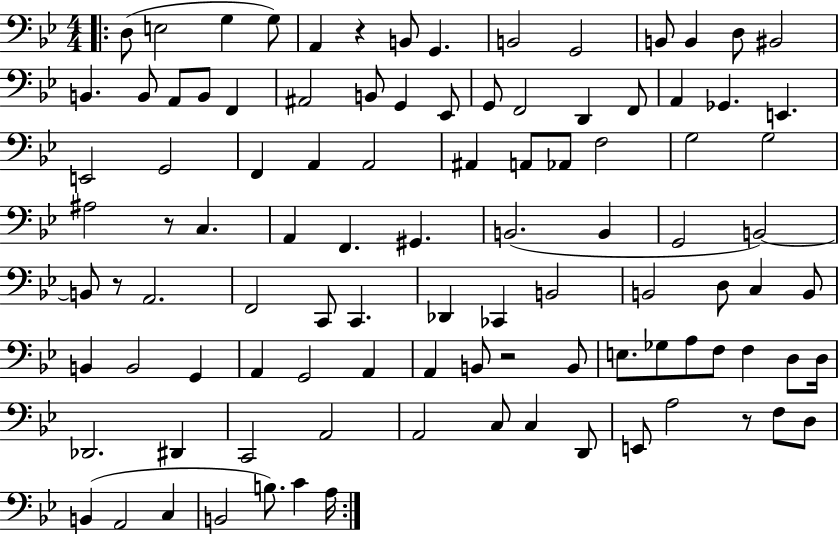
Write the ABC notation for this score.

X:1
T:
M:4/4
L:1/8
K:Bb clef=bass
|: (D, =E,4 G,2 G,) | A,,2 z2 =B,, G,,3 | =B,,4 G,,4 | =B,, =B,,2 D, ^B,,4 |
=B,,3 =B,, A,, =B,, F,,2 | ^A,,4 =B,, G,,2 E,, | G,, F,,4 D,,2 F,, | A,,2 _G,,3 =E,,3 |
=E,,4 G,,4 | F,,2 A,,2 A,,4 | ^A,,2 =A,, _A,, F,4 | G,4 G,4 |
^A,4 z C,3 | A,,2 F,,3 ^G,,3 | (=B,,6 =B,,2 | G,,4 =B,,4-) |
=B,, z A,,6 | F,,4 C,, C,,3 | _D,,2 _C,,2 =B,,4 | =B,,4 D, C,2 =B,, |
=B,,2 =B,,4 G,,2 | A,,2 G,,4 A,,2 | A,,2 =B,, z4 =B,, | =E,3/2 _G, A, F, F,2 D, D,/2 |
_D,,6 ^D,,2 | C,,4 A,,4 | A,,4 C, C,2 D,, | =E,, A,4 z F, D, |
(=B,,2 A,,4 C,2 | =B,,4 =B,3/2) C2 A,/2 :|